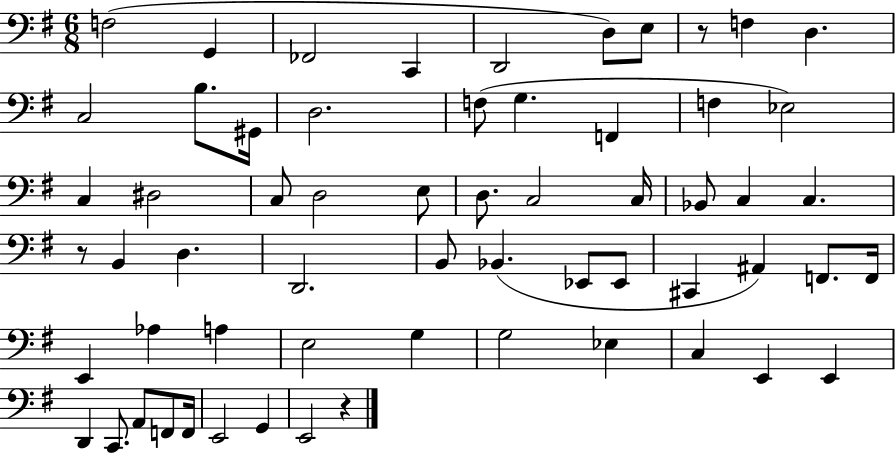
X:1
T:
M:6/8
L:1/8
K:G clef=bass
(=F,4 G,,2 | _F,,4 C,,2 | D,,4 D,) E, | z =F,2 D,3 |
C,4 B,3/2 ^G,,/2 | D,6 | (=F, G,3 =F,,2 | =F,2 _E,4) |
C,2 ^D,4 | C, D,4 E, | D,3/2 C,4 C,/2 | _B,, C,2 C,3 |
z B,,2 D,3 | D,,6 | B,, (_B,,3 _E,, _E,, | ^C,,2 ^A,,2) =F,,3/2 =F,,/2 |
E,,2 _A,2 =A,2 | E,4 G,2 | G,4 _E,2 | C,2 E,,2 E,,2 |
D,,2 C,,3/2 A,, =F,, =F,,/2 | E,,4 G,,2 | E,,4 z2 |]